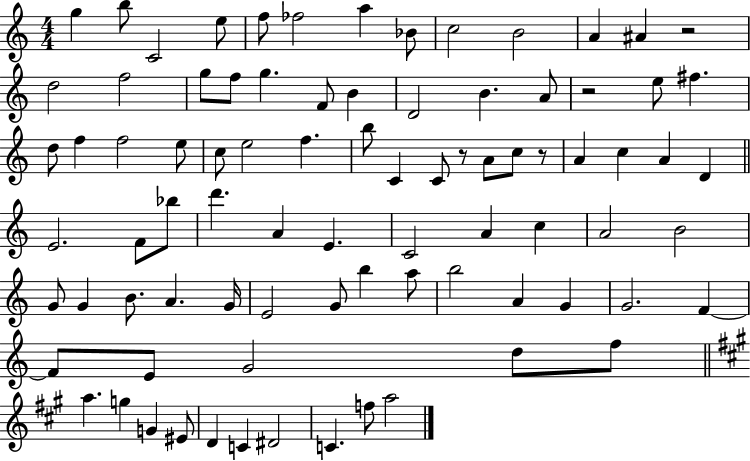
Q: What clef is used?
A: treble